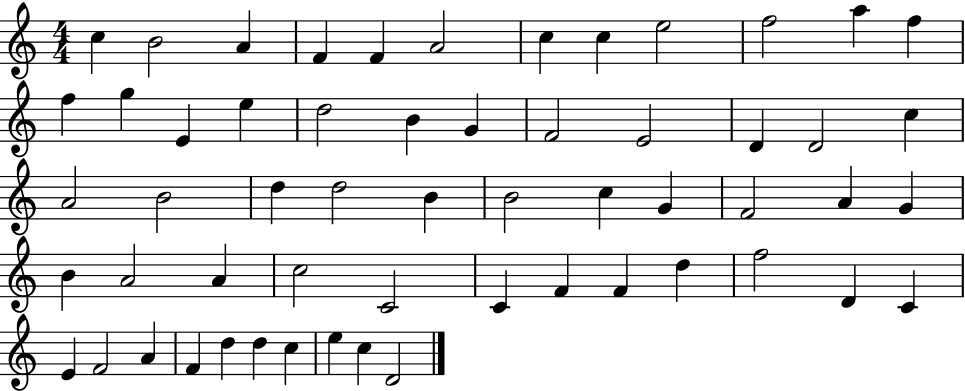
{
  \clef treble
  \numericTimeSignature
  \time 4/4
  \key c \major
  c''4 b'2 a'4 | f'4 f'4 a'2 | c''4 c''4 e''2 | f''2 a''4 f''4 | \break f''4 g''4 e'4 e''4 | d''2 b'4 g'4 | f'2 e'2 | d'4 d'2 c''4 | \break a'2 b'2 | d''4 d''2 b'4 | b'2 c''4 g'4 | f'2 a'4 g'4 | \break b'4 a'2 a'4 | c''2 c'2 | c'4 f'4 f'4 d''4 | f''2 d'4 c'4 | \break e'4 f'2 a'4 | f'4 d''4 d''4 c''4 | e''4 c''4 d'2 | \bar "|."
}